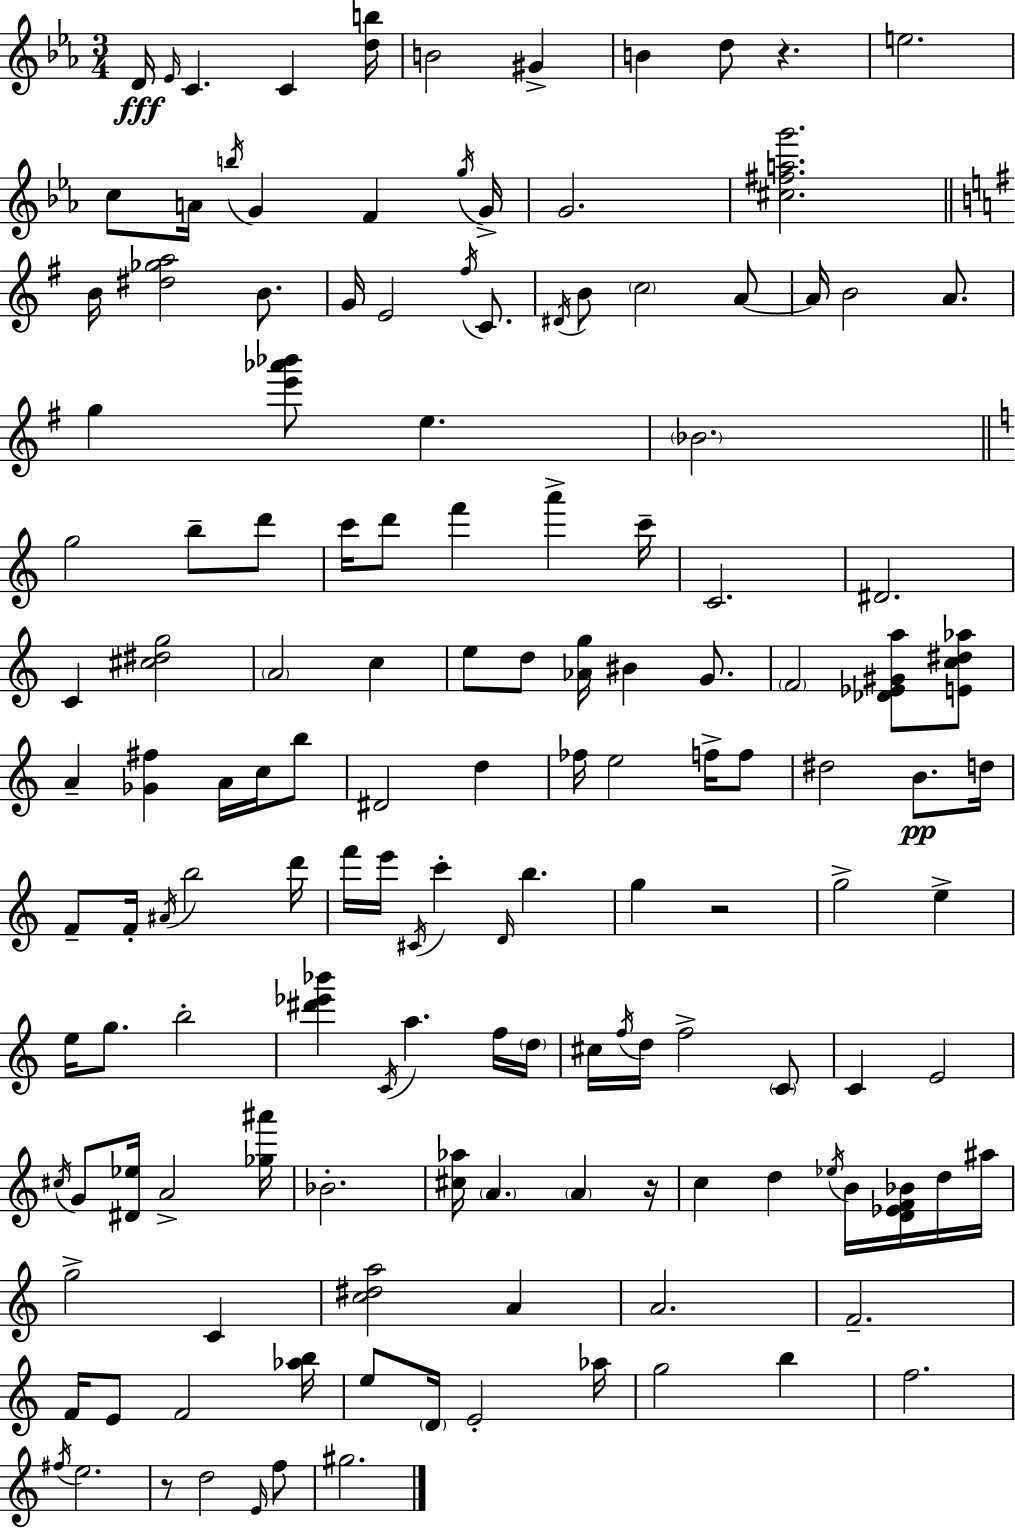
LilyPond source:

{
  \clef treble
  \numericTimeSignature
  \time 3/4
  \key ees \major
  d'16\fff \grace { ees'16 } c'4. c'4 <d'' b''>16 | b'2 gis'4-> | b'4 d''8 r4. | e''2. | \break c''8 a'16 \acciaccatura { b''16 } g'4 f'4 \acciaccatura { g''16 } g'16-> | g'2. | <cis'' fis'' a'' g'''>2. | \bar "||" \break \key e \minor b'16 <dis'' ges'' a''>2 b'8. | g'16 e'2 \acciaccatura { fis''16 } c'8. | \acciaccatura { dis'16 } b'8 \parenthesize c''2 a'8~ | a'16 b'2 a'8. | \break g''4 <e''' aes''' bes'''>8 e''4. | \parenthesize bes'2. | \bar "||" \break \key a \minor g''2 b''8-- d'''8 | c'''16 d'''8 f'''4 a'''4-> c'''16-- | c'2. | dis'2. | \break c'4 <cis'' dis'' g''>2 | \parenthesize a'2 c''4 | e''8 d''8 <aes' g''>16 bis'4 g'8. | \parenthesize f'2 <des' ees' gis' a''>8 <e' c'' dis'' aes''>8 | \break a'4-- <ges' fis''>4 a'16 c''16 b''8 | dis'2 d''4 | fes''16 e''2 f''16-> f''8 | dis''2 b'8.\pp d''16 | \break f'8-- f'16-. \acciaccatura { ais'16 } b''2 d'''16 | f'''16 e'''16 \acciaccatura { cis'16 } c'''4-. \grace { d'16 } b''4. | g''4 r2 | g''2-> e''4-> | \break e''16 g''8. b''2-. | <dis''' ees''' bes'''>4 \acciaccatura { c'16 } a''4. f''16 \parenthesize d''16 | cis''16 \acciaccatura { f''16 } d''16 f''2-> \parenthesize c'8 | c'4 e'2 | \break \acciaccatura { cis''16 } g'8 <dis' ees''>16 a'2-> <ges'' ais'''>16 | bes'2.-. | <cis'' aes''>16 \parenthesize a'4. \parenthesize a'4 r16 | c''4 d''4 \acciaccatura { ees''16 } b'16 <d' ees' f' bes'>16 d''16 ais''16 | \break g''2-> c'4 | <c'' dis'' a''>2 a'4 | a'2. | f'2.-- | \break f'16 e'8 f'2 <aes'' b''>16 | e''8 \parenthesize d'16 e'2-. aes''16 | g''2 b''4 | f''2. | \break \acciaccatura { fis''16 } e''2. | r8 d''2 \grace { e'16 } f''8 | gis''2. | \bar "|."
}